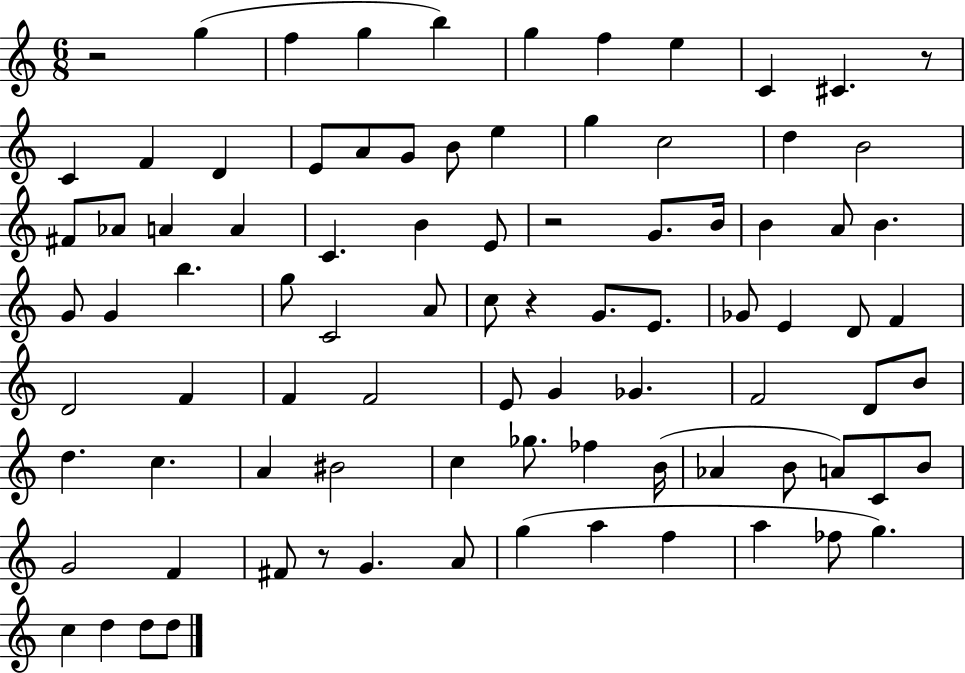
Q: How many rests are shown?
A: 5